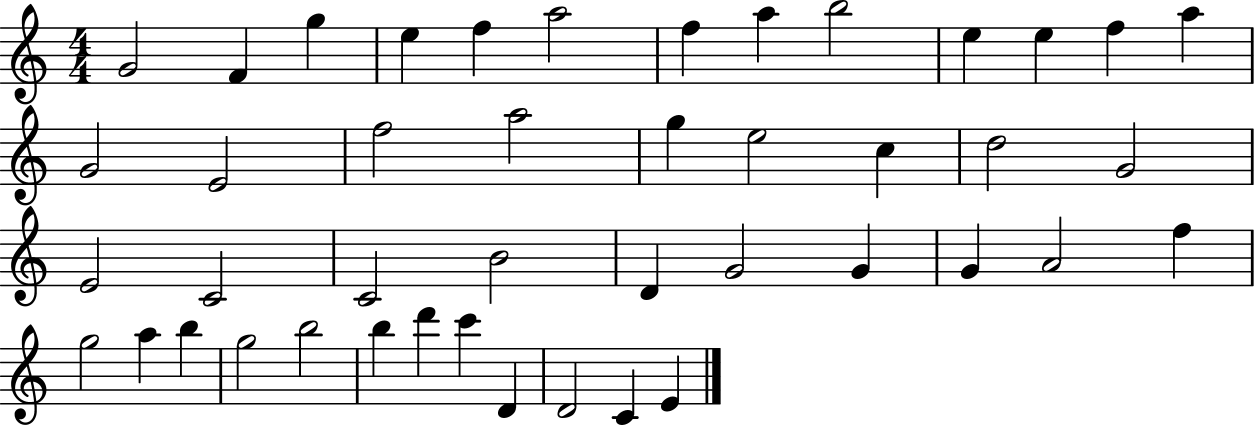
G4/h F4/q G5/q E5/q F5/q A5/h F5/q A5/q B5/h E5/q E5/q F5/q A5/q G4/h E4/h F5/h A5/h G5/q E5/h C5/q D5/h G4/h E4/h C4/h C4/h B4/h D4/q G4/h G4/q G4/q A4/h F5/q G5/h A5/q B5/q G5/h B5/h B5/q D6/q C6/q D4/q D4/h C4/q E4/q